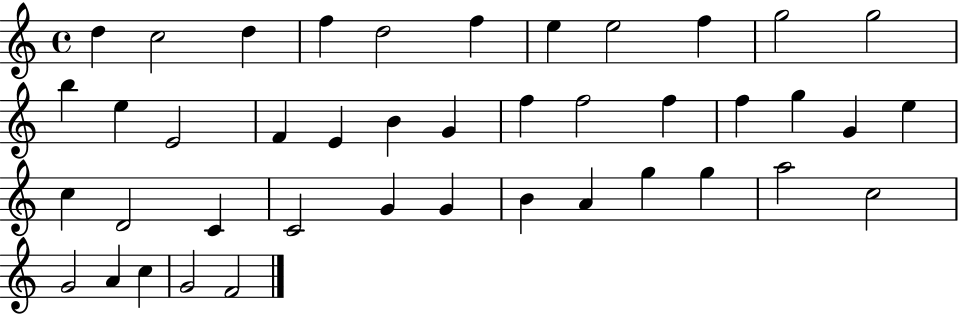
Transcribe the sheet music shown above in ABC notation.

X:1
T:
M:C
L:1/8
K:C
d2 c4 d2 | f2 d4 f2 | e2 e4 f2 | g4 g4 |
b2 e2 E4 | F2 E2 B2 G2 | f2 f4 f2 | f2 g2 G2 e2 |
c2 D4 C2 | C4 G2 G2 | B2 A2 g2 g2 | a4 c4 |
G4 A2 c2 | G4 F4 |]